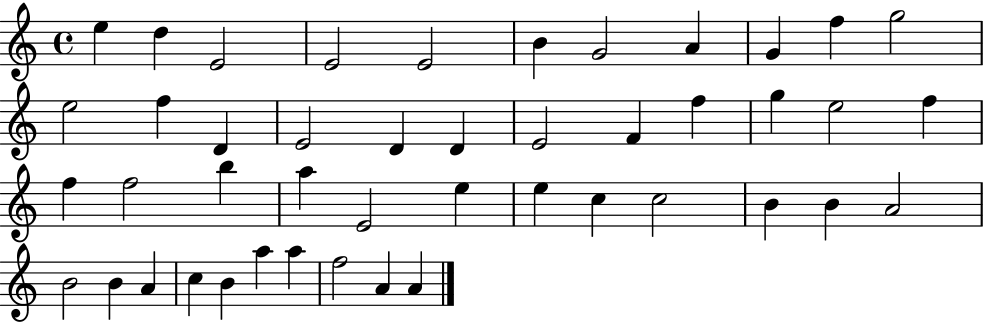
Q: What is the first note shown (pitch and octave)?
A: E5